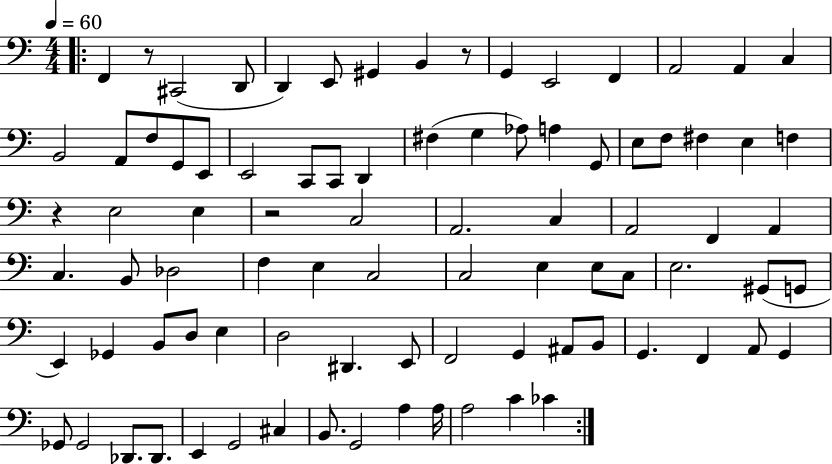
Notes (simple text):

F2/q R/e C#2/h D2/e D2/q E2/e G#2/q B2/q R/e G2/q E2/h F2/q A2/h A2/q C3/q B2/h A2/e F3/e G2/e E2/e E2/h C2/e C2/e D2/q F#3/q G3/q Ab3/e A3/q G2/e E3/e F3/e F#3/q E3/q F3/q R/q E3/h E3/q R/h C3/h A2/h. C3/q A2/h F2/q A2/q C3/q. B2/e Db3/h F3/q E3/q C3/h C3/h E3/q E3/e C3/e E3/h. G#2/e G2/e E2/q Gb2/q B2/e D3/e E3/q D3/h D#2/q. E2/e F2/h G2/q A#2/e B2/e G2/q. F2/q A2/e G2/q Gb2/e Gb2/h Db2/e. Db2/e. E2/q G2/h C#3/q B2/e. G2/h A3/q A3/s A3/h C4/q Cb4/q